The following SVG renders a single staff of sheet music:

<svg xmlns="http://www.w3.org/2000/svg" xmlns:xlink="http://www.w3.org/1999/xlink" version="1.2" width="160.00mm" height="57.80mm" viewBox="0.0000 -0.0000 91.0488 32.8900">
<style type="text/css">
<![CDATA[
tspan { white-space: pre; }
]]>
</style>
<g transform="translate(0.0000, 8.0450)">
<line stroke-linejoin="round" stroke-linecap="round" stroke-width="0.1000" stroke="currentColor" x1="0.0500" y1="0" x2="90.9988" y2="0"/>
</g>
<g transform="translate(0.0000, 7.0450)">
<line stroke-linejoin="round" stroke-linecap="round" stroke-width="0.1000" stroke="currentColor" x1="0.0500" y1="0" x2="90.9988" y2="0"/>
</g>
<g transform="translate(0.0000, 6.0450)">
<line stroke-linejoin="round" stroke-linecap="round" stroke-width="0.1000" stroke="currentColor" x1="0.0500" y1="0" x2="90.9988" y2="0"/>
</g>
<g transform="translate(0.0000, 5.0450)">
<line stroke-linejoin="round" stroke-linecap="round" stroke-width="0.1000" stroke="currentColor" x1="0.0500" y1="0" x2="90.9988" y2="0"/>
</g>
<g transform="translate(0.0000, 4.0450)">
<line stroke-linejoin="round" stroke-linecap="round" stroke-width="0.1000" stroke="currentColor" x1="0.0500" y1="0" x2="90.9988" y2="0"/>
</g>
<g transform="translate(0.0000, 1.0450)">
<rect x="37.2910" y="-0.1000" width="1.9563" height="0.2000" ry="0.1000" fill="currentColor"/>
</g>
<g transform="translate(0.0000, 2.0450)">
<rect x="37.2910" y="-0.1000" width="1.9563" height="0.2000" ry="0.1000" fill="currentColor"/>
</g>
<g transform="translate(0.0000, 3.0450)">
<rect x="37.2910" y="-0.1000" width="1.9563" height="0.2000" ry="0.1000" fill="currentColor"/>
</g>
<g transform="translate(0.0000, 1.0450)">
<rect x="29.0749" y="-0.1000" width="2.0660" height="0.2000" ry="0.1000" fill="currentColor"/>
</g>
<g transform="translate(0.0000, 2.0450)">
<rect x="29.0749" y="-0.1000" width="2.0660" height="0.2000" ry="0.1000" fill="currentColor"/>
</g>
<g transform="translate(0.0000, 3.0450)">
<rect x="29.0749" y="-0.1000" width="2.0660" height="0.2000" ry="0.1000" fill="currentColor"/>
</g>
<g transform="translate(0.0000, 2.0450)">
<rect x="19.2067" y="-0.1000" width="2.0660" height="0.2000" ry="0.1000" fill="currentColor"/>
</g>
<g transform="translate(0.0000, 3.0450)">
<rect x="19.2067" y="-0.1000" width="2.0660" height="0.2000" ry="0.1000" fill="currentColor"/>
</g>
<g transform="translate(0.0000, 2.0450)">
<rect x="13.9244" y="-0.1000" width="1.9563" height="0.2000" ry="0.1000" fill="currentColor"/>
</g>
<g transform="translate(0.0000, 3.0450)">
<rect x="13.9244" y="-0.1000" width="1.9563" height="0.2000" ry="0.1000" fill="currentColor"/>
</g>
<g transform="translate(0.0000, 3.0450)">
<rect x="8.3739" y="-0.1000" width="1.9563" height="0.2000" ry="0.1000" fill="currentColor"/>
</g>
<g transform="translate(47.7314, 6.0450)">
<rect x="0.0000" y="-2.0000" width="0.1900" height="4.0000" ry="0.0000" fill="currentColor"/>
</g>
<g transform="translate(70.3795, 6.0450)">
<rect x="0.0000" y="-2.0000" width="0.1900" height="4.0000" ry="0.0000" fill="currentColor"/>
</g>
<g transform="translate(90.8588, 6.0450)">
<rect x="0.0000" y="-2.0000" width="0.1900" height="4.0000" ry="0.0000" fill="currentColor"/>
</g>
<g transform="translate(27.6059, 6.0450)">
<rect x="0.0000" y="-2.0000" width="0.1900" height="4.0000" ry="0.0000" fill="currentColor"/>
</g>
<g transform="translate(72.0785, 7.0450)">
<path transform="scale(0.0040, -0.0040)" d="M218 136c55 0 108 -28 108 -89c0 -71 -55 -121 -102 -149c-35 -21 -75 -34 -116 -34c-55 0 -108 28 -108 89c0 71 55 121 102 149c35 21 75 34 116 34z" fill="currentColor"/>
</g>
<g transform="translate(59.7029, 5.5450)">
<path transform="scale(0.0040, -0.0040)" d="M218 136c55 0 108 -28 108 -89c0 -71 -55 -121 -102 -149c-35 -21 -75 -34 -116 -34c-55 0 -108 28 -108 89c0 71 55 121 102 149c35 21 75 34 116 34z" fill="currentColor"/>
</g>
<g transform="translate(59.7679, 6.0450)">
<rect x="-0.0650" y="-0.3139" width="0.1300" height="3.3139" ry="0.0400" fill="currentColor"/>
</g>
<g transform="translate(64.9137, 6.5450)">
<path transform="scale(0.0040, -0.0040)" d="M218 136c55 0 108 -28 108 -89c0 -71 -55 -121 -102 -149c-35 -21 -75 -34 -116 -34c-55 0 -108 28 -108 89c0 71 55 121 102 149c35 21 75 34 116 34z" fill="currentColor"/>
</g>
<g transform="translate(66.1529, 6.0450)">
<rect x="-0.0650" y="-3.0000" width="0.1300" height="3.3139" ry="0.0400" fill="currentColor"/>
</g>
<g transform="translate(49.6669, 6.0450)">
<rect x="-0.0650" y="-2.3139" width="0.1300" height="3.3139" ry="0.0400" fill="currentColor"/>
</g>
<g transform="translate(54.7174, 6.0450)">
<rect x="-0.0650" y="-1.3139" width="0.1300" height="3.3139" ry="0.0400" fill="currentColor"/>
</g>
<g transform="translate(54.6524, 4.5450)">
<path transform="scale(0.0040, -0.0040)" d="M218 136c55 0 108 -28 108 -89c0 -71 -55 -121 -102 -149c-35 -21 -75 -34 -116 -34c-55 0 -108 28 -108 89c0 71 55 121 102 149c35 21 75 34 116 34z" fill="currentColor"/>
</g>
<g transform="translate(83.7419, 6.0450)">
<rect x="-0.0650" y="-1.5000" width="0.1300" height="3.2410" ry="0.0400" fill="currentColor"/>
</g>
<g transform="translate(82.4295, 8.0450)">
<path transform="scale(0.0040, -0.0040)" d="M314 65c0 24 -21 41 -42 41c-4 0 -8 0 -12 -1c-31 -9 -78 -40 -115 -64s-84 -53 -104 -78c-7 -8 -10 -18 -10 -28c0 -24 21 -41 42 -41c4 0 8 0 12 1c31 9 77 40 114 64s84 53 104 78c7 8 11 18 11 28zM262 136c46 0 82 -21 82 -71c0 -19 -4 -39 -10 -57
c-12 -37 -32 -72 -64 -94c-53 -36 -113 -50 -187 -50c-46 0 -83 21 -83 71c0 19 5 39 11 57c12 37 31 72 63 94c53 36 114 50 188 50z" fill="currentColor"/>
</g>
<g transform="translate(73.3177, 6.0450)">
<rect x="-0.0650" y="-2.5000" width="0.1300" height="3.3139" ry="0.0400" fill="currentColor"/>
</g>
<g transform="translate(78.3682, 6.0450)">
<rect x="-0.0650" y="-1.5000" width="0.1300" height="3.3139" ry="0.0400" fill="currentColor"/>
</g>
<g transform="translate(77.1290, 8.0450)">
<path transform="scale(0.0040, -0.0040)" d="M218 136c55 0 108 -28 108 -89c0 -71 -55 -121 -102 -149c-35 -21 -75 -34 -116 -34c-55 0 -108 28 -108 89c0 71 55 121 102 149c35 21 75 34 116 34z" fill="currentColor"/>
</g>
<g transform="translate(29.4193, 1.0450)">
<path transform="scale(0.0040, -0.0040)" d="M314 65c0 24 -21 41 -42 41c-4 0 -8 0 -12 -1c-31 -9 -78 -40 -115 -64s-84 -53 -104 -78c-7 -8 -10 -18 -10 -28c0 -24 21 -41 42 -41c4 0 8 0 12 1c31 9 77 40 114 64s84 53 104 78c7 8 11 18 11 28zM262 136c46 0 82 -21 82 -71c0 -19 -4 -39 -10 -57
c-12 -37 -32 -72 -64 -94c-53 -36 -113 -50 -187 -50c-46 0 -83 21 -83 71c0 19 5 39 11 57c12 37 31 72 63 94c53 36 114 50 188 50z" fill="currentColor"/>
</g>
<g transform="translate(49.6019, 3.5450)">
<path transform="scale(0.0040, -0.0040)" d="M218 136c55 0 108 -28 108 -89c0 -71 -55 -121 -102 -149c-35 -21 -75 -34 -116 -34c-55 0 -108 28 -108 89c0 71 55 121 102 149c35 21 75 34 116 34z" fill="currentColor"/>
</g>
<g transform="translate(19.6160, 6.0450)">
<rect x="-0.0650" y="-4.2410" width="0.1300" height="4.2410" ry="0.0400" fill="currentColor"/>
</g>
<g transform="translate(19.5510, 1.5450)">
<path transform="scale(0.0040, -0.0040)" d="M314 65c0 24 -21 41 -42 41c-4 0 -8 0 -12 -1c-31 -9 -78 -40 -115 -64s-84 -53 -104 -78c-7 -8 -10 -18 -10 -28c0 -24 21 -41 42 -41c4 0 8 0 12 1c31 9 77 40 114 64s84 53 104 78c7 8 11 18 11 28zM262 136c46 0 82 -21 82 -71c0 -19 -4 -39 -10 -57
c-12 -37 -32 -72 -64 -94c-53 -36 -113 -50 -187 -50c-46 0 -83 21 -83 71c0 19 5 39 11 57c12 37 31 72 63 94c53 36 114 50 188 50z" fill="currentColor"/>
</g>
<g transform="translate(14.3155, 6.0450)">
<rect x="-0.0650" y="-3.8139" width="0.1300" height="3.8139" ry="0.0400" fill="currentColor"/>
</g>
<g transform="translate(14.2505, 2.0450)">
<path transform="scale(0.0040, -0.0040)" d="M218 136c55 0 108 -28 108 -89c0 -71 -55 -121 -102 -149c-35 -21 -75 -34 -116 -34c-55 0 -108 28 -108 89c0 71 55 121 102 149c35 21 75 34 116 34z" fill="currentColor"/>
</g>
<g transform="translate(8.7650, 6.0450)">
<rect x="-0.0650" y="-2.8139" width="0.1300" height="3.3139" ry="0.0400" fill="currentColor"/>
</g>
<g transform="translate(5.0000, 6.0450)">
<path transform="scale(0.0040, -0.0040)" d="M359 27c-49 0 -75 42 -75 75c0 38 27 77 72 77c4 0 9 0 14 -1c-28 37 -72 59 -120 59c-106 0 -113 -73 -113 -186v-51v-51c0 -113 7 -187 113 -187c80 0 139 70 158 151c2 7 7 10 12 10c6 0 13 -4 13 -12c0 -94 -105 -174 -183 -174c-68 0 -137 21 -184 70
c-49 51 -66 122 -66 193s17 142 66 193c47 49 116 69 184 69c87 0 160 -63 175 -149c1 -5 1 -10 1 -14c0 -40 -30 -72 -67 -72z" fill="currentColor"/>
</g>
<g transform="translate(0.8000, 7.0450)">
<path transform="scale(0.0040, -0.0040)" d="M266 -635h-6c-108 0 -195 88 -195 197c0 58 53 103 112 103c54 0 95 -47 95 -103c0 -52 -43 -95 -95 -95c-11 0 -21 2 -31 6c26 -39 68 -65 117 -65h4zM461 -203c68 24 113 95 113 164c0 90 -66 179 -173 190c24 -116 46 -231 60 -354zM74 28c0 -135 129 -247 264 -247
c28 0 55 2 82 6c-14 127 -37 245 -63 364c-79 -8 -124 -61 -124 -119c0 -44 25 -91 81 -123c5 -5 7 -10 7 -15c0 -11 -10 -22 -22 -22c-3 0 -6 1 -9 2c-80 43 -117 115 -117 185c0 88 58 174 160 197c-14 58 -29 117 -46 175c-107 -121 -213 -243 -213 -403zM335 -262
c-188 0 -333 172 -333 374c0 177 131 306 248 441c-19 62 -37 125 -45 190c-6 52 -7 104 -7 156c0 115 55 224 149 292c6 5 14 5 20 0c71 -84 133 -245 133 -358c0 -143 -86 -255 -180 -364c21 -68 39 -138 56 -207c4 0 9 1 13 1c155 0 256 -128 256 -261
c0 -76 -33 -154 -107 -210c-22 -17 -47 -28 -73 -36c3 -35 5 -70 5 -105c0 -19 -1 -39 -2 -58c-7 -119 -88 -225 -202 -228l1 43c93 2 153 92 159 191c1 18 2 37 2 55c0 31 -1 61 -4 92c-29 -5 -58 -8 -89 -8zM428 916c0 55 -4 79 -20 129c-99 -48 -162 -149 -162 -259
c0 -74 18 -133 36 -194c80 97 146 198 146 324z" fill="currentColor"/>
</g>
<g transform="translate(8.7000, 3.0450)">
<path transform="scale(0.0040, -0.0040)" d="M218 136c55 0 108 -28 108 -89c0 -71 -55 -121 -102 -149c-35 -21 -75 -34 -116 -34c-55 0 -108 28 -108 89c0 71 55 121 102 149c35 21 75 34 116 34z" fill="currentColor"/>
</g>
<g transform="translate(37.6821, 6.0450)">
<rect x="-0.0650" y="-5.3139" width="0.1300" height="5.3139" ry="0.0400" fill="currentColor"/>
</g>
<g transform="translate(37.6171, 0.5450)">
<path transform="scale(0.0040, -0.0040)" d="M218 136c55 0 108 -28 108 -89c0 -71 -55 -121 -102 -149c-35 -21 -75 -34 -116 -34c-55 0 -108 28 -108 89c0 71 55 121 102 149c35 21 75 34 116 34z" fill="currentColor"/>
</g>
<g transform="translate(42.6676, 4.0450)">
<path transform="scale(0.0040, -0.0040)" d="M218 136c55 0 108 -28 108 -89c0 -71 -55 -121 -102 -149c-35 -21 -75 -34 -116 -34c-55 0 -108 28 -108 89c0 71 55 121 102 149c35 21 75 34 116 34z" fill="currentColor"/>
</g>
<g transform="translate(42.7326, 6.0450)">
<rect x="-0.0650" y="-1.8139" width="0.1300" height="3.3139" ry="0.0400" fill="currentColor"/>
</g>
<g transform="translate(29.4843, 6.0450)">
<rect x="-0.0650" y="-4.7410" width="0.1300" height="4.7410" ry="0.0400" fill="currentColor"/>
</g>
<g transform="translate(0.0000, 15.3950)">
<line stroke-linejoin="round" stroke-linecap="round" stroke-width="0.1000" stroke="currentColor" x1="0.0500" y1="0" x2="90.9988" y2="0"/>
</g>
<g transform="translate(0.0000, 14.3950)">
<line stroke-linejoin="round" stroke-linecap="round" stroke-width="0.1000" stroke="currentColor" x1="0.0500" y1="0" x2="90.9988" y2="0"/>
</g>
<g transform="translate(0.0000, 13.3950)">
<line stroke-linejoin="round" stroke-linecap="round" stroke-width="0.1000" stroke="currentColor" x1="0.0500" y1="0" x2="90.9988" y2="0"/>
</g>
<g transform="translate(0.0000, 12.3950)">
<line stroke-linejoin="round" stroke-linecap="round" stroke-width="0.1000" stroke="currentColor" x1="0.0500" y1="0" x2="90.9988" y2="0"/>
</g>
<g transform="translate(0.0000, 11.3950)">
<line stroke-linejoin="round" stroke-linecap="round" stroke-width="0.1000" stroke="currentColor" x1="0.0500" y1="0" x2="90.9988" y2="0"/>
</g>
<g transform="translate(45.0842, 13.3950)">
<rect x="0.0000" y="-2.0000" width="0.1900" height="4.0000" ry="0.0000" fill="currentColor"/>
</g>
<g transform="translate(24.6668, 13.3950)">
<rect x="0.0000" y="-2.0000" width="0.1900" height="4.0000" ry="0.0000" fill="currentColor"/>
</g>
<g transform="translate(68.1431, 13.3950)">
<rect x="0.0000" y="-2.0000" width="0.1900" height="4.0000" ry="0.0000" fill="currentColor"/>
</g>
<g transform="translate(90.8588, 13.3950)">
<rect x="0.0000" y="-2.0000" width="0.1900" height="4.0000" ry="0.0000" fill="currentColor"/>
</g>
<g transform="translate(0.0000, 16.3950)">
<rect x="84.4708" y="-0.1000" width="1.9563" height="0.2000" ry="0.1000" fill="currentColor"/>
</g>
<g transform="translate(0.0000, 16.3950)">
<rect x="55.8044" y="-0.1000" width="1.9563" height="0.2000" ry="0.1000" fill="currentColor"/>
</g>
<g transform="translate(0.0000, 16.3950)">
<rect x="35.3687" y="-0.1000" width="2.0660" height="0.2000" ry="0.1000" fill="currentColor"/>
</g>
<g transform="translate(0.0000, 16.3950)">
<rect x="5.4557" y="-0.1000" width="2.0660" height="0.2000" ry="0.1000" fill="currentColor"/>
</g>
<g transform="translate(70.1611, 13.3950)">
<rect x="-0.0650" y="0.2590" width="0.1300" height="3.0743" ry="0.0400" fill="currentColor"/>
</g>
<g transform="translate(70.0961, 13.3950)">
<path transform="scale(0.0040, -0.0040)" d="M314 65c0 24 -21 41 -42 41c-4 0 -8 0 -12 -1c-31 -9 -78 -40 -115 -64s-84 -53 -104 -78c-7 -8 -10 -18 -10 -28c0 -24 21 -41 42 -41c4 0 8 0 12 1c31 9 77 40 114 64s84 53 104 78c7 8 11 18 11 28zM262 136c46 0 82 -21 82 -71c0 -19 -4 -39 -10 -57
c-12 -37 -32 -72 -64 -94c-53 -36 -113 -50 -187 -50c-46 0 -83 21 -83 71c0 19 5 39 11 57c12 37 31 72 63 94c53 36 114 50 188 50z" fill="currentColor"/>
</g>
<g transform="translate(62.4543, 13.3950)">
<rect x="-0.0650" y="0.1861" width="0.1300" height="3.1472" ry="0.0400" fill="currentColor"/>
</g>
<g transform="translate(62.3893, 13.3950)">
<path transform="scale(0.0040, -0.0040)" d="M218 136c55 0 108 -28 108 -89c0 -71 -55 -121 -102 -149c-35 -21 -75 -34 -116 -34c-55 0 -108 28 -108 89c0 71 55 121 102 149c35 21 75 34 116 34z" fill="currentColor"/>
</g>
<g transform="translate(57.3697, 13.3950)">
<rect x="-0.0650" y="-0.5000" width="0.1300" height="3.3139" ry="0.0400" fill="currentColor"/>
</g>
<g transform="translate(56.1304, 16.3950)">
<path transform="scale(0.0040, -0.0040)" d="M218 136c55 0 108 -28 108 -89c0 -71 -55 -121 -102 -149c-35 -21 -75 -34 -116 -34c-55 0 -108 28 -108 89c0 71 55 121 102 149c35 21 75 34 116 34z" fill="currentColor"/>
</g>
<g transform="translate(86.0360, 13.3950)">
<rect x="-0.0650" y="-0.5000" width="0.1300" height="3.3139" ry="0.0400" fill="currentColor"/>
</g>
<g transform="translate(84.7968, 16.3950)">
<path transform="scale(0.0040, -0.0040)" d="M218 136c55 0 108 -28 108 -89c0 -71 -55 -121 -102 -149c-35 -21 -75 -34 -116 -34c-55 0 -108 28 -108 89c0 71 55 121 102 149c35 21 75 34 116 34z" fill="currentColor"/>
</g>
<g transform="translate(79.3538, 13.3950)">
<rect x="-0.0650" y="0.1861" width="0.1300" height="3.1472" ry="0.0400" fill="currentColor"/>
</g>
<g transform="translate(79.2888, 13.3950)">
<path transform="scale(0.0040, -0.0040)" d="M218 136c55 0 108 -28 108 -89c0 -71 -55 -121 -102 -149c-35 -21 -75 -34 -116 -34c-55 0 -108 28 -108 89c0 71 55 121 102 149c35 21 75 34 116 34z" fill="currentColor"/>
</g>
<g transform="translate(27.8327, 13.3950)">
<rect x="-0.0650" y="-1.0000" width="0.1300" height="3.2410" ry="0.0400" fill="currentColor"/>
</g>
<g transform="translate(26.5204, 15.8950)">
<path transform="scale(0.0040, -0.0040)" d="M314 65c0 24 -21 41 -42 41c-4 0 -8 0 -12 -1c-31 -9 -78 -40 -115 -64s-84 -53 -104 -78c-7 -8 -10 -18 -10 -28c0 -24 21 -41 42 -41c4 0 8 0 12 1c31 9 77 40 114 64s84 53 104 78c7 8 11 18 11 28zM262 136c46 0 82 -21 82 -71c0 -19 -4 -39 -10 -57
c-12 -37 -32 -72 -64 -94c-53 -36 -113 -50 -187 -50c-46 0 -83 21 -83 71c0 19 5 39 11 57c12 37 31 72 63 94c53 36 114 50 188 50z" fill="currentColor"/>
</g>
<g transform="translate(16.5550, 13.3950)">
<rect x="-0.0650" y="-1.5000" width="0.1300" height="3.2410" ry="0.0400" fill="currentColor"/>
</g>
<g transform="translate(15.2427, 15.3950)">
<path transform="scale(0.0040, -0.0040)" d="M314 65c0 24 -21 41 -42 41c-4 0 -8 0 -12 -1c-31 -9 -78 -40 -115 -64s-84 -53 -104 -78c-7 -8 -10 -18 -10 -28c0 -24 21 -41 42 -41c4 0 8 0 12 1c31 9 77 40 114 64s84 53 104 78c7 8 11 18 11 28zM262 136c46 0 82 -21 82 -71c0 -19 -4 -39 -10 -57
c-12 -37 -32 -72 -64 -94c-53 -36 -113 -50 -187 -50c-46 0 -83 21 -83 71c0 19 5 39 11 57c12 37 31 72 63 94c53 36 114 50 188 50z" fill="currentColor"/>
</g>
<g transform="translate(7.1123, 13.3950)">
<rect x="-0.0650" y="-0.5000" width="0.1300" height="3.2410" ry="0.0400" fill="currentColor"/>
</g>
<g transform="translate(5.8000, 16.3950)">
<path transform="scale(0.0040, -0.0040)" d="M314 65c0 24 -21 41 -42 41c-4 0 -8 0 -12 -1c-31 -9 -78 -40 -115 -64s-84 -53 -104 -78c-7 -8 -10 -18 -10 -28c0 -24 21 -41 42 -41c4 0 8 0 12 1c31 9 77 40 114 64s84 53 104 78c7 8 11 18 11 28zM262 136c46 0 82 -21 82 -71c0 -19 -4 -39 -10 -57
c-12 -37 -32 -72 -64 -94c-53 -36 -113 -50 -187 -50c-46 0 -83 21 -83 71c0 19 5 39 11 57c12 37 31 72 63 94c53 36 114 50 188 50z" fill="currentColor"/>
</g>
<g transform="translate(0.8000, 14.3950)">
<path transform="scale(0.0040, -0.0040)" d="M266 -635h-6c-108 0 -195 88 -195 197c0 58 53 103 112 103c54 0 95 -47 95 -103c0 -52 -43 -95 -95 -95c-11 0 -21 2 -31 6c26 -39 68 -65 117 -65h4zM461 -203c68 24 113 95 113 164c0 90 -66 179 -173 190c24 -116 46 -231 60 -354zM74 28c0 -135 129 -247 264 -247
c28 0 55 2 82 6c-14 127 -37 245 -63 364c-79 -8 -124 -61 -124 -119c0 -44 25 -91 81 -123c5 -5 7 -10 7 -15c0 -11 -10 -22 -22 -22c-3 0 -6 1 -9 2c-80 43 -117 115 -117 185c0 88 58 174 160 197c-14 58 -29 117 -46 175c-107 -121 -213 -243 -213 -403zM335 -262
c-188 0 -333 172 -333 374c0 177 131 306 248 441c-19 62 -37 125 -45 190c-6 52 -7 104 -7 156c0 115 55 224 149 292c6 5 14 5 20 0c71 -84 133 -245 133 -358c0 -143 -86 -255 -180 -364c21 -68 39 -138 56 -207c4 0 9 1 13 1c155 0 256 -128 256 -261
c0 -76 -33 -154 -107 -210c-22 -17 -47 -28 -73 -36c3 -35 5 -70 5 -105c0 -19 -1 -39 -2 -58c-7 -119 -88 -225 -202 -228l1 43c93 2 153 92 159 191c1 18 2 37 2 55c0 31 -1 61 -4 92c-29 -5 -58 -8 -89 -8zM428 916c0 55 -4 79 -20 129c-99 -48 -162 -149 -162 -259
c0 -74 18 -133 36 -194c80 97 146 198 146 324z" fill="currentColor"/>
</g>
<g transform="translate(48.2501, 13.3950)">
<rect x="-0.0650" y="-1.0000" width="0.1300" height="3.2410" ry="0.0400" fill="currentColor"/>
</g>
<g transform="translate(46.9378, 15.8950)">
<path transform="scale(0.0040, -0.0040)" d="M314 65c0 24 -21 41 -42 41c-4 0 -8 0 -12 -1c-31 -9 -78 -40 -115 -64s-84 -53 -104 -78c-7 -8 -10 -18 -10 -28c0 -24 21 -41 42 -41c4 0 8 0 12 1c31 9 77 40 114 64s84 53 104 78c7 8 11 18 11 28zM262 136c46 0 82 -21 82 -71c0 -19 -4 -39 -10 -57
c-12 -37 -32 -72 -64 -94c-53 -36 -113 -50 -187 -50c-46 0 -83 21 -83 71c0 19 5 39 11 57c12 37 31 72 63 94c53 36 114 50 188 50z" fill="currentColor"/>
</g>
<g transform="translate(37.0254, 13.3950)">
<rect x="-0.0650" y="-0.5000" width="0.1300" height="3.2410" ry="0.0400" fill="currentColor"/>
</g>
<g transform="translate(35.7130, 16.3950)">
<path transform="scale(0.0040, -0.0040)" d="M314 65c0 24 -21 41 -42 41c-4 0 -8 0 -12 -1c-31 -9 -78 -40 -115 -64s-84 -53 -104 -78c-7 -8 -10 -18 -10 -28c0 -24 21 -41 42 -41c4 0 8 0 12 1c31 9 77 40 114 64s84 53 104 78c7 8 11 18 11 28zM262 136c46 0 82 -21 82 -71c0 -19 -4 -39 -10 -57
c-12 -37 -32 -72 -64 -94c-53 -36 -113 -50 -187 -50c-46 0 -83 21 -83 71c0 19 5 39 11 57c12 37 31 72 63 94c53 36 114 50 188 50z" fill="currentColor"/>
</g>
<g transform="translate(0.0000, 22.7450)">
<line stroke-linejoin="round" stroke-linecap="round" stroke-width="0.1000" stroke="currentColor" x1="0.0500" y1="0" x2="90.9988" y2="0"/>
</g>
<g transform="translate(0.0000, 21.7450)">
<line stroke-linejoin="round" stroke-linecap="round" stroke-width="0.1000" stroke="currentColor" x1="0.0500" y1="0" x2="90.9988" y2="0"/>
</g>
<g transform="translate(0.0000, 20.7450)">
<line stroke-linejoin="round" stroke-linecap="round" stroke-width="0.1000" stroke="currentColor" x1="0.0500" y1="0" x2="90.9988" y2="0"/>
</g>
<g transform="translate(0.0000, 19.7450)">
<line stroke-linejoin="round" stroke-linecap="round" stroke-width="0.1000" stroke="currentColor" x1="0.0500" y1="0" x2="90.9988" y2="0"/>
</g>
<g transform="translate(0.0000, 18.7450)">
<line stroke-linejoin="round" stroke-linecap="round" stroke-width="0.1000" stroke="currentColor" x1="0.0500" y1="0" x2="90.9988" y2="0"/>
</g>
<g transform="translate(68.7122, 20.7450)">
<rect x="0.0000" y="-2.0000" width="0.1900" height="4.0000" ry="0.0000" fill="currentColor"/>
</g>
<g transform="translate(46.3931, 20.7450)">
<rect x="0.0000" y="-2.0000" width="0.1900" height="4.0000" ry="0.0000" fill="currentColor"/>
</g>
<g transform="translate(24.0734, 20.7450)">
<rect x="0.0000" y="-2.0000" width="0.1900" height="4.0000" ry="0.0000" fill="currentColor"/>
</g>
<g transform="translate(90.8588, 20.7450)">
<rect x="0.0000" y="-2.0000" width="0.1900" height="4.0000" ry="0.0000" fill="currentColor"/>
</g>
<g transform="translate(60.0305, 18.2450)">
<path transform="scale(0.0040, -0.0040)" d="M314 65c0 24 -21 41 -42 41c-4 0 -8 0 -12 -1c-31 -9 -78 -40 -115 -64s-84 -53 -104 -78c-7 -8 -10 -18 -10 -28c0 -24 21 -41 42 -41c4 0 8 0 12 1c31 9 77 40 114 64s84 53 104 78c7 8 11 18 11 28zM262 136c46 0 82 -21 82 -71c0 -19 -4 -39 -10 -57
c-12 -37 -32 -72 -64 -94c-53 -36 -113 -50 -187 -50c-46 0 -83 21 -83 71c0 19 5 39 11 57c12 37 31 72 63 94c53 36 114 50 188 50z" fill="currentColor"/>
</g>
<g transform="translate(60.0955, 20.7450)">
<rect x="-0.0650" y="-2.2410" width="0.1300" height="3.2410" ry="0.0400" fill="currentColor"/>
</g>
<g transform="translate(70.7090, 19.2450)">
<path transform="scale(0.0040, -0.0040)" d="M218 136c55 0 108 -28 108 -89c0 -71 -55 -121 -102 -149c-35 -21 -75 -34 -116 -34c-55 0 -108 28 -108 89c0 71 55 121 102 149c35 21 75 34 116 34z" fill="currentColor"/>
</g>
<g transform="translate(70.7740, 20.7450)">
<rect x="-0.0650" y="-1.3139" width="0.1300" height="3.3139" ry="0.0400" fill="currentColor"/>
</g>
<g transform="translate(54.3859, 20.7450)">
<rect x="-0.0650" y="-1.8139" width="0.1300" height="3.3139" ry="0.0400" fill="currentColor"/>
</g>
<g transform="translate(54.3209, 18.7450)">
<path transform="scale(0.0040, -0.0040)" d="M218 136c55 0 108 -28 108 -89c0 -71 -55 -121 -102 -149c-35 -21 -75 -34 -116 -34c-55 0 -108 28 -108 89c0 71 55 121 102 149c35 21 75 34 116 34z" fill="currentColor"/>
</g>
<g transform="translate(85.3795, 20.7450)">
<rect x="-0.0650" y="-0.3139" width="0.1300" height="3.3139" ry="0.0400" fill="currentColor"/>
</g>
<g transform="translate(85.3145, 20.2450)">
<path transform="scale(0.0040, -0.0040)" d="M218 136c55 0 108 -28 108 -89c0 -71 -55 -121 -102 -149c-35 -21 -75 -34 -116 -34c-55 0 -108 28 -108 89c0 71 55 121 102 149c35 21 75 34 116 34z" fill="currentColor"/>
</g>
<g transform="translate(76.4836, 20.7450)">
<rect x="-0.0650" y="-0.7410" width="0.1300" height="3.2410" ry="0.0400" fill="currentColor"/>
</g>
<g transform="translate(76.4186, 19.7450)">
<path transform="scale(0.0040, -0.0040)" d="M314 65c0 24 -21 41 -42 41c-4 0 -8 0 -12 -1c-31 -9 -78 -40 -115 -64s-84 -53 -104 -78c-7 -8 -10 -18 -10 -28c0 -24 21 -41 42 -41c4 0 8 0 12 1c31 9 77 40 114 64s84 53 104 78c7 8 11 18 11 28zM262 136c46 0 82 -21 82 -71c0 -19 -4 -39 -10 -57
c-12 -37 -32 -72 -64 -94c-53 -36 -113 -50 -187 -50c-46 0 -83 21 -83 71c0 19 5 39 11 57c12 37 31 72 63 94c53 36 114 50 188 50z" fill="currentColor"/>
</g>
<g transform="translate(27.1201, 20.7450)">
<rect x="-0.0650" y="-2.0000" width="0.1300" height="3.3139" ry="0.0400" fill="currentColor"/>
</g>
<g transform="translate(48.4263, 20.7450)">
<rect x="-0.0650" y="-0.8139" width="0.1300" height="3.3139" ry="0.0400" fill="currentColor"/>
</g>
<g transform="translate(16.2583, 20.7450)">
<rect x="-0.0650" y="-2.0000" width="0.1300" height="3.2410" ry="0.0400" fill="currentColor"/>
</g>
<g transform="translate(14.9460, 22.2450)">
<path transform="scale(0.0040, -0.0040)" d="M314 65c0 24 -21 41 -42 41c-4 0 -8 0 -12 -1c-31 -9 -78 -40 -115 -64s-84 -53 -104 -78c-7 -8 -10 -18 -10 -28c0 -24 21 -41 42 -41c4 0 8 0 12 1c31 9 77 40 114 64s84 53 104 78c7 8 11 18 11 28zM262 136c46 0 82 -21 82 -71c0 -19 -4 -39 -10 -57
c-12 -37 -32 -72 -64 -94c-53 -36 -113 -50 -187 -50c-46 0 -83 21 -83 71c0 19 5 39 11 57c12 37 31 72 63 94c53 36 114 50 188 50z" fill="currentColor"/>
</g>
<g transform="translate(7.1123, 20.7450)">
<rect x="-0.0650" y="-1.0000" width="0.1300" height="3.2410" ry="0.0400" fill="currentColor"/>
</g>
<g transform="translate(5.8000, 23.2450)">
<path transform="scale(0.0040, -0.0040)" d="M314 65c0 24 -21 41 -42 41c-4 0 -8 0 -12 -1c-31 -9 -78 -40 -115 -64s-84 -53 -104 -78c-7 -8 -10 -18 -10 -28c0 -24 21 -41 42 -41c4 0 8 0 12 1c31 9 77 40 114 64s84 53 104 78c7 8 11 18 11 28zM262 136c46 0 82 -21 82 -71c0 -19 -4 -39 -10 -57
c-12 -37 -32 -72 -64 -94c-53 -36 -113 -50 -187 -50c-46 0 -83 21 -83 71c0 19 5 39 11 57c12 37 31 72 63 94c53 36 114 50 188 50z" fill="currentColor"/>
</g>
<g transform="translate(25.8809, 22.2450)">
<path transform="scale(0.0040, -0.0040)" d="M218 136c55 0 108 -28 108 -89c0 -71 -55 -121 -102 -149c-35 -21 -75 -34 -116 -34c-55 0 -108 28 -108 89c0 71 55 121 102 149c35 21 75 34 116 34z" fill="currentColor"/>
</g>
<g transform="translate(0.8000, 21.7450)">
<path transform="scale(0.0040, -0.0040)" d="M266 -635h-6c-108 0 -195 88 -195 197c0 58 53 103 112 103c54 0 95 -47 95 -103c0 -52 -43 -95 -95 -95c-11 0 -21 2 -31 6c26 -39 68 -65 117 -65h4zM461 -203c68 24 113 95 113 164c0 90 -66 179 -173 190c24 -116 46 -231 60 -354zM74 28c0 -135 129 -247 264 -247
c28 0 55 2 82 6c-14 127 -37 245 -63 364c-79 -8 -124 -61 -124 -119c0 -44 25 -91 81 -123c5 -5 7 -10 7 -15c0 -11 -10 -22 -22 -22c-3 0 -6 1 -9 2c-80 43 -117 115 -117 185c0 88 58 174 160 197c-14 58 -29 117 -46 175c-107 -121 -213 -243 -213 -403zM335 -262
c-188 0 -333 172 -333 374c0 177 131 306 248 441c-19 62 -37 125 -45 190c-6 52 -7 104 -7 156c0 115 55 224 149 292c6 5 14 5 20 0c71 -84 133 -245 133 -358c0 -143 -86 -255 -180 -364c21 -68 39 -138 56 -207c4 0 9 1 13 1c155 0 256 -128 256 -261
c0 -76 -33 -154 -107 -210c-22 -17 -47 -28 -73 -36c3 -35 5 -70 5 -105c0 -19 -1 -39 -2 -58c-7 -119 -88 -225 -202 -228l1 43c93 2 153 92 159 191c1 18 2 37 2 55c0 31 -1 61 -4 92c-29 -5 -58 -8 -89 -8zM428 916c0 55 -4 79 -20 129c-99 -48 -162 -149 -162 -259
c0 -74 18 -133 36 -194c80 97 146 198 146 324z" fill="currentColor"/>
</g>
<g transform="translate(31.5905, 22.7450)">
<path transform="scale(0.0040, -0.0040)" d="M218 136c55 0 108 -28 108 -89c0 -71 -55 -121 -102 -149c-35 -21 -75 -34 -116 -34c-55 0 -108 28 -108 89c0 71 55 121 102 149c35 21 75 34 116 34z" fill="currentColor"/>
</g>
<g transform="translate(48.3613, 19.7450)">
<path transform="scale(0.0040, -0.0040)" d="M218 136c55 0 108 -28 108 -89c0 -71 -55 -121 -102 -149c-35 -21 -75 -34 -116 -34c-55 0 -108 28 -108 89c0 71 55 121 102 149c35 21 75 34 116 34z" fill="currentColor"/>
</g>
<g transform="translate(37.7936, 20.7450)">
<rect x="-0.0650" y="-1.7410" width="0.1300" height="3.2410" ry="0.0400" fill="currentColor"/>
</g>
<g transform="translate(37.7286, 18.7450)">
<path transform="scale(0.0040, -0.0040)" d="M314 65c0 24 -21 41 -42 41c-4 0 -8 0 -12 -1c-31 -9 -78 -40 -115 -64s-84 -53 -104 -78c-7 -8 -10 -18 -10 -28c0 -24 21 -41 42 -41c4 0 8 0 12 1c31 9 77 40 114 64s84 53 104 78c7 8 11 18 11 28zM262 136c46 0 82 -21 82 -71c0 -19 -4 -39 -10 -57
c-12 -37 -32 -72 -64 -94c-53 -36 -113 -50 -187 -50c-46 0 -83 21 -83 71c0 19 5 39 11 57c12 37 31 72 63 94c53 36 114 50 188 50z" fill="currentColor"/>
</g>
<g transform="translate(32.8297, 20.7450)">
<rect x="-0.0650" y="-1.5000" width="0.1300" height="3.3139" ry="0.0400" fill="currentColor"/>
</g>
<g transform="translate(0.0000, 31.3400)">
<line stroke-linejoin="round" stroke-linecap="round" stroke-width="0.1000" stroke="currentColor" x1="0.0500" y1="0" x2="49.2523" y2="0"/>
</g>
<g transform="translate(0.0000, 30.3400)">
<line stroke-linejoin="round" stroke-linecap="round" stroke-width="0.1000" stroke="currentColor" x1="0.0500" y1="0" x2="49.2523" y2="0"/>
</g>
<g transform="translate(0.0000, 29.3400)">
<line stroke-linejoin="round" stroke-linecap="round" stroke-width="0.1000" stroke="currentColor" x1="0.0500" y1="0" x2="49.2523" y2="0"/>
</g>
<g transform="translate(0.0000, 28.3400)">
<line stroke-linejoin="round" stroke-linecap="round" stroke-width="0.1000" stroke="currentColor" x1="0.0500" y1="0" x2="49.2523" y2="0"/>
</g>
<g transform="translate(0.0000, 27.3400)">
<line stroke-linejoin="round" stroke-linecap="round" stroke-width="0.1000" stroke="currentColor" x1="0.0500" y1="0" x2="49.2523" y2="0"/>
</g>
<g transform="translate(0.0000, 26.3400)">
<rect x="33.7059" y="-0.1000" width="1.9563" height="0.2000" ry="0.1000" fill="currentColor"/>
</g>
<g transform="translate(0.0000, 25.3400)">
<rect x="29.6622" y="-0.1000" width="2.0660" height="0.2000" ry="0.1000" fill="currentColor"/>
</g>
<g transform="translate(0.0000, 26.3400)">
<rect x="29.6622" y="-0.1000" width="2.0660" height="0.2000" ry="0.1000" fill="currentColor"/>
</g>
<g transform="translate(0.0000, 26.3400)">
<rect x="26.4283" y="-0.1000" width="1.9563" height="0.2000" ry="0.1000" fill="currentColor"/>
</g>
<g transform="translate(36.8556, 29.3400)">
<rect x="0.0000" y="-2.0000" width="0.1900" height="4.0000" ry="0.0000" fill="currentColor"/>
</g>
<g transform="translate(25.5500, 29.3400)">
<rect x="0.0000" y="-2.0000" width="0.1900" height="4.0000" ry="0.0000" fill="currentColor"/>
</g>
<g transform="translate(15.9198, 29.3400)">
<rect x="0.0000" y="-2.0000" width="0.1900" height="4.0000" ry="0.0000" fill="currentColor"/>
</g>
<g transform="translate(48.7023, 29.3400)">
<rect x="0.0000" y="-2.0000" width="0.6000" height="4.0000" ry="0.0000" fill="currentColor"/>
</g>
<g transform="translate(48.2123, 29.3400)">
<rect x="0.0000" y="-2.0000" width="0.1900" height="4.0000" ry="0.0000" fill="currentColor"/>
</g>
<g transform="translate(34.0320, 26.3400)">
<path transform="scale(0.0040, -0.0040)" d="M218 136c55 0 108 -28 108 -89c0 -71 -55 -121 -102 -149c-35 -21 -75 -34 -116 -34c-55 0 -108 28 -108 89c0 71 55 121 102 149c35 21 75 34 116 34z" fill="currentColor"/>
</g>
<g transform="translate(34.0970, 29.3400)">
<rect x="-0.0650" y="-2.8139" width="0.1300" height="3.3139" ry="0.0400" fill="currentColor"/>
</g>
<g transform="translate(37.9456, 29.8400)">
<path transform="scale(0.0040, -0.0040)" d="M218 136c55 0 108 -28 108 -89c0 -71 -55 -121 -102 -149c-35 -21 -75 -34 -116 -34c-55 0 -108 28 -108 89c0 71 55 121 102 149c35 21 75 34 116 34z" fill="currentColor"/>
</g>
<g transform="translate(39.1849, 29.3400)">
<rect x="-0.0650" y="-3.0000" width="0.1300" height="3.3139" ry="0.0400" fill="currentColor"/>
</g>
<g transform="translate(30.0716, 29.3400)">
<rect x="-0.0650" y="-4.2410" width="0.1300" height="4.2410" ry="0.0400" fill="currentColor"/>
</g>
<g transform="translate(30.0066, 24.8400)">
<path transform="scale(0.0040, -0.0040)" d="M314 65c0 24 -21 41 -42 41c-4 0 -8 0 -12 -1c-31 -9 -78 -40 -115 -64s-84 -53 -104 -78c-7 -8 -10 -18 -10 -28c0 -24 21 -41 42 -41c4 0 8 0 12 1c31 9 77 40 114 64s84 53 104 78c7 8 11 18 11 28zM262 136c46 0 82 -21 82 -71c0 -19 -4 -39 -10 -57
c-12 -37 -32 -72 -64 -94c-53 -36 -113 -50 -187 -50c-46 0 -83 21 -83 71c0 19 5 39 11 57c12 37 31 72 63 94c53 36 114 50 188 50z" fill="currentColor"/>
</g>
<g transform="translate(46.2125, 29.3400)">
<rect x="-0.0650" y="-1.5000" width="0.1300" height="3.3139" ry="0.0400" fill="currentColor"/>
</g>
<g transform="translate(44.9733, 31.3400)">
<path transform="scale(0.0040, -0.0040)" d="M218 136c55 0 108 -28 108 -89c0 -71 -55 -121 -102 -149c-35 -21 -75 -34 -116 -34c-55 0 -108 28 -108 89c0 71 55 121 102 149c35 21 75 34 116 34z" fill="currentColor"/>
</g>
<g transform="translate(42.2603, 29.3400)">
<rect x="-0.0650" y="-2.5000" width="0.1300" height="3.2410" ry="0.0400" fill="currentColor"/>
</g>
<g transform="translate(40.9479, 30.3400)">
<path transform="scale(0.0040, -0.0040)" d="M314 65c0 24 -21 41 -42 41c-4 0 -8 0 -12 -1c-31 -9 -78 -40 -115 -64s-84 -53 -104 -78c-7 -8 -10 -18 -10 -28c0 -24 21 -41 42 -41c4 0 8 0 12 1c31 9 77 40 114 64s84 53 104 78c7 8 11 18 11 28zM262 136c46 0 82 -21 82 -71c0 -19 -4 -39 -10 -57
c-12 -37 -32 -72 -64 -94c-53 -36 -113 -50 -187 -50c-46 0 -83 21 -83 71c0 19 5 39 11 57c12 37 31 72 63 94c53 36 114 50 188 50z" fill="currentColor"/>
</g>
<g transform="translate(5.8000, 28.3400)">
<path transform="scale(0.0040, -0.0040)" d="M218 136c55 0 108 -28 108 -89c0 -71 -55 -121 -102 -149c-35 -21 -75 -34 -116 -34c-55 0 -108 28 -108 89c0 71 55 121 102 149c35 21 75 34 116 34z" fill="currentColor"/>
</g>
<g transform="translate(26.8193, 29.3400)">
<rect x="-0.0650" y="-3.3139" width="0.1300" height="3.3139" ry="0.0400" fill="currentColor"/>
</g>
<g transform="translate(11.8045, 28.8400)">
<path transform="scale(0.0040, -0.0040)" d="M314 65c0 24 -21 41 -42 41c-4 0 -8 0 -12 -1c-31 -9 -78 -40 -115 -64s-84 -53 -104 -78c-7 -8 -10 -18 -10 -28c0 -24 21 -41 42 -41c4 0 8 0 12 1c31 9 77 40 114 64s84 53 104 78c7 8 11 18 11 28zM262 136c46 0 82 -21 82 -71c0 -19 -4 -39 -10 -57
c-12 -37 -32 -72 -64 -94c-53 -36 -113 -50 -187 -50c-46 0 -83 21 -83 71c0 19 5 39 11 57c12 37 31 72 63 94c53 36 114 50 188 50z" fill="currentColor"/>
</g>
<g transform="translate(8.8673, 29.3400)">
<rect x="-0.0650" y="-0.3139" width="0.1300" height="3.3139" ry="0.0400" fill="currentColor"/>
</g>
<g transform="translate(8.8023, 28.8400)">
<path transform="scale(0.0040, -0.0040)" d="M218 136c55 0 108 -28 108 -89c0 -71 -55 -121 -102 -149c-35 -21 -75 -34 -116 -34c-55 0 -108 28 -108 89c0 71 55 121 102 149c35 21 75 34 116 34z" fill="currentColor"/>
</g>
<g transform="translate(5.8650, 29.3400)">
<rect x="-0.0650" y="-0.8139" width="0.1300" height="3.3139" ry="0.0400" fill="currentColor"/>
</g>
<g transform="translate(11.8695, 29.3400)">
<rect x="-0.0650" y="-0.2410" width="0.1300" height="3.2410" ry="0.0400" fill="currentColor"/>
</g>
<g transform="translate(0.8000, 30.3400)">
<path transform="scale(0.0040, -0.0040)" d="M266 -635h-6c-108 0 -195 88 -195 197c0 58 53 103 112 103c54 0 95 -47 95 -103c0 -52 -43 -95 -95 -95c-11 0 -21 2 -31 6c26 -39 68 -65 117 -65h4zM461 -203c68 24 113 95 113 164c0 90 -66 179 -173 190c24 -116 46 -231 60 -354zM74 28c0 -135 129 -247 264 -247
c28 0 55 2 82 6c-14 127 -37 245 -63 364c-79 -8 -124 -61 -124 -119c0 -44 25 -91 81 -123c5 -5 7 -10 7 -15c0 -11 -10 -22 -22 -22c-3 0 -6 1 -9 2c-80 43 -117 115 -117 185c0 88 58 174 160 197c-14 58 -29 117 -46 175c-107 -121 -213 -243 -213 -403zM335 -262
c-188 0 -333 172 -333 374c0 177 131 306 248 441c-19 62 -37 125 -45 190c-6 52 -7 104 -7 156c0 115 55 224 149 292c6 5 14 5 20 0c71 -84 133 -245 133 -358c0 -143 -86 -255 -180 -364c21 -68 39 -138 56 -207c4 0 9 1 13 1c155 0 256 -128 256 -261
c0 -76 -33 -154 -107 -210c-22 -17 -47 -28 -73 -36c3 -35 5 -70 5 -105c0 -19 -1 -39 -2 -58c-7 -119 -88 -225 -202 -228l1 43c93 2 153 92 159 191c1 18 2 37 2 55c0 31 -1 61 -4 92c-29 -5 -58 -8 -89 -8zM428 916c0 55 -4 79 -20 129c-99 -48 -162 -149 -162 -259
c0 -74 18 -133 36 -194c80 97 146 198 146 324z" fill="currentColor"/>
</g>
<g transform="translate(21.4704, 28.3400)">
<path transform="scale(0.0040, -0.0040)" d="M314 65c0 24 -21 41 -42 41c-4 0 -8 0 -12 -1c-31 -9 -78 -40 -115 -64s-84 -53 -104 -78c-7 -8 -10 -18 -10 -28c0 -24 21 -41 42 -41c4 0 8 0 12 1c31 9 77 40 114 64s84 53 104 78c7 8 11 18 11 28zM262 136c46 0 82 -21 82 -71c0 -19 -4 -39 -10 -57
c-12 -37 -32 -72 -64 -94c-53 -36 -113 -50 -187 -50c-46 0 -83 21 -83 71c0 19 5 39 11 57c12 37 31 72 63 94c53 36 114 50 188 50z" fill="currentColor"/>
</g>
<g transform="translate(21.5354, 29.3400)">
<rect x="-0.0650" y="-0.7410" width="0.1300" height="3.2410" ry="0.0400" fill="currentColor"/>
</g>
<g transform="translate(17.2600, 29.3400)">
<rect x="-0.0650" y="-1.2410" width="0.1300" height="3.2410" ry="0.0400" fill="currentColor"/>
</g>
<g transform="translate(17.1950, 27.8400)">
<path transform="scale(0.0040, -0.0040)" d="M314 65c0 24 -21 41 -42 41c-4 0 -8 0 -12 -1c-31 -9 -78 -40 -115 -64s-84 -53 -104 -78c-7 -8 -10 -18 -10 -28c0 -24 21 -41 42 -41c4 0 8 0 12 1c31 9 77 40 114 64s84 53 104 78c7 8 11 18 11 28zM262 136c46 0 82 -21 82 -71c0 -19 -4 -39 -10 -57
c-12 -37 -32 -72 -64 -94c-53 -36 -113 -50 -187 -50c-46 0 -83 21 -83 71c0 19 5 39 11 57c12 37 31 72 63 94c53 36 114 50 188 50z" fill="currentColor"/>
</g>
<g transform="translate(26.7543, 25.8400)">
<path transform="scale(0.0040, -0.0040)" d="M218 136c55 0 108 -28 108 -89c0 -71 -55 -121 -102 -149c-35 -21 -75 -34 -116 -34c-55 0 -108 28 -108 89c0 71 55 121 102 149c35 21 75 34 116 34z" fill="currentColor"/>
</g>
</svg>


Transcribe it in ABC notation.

X:1
T:
M:C
L:1/8
K:C
a2 c'2 d'4 | e'4 f'2 f2 | g2 e2 c2 A2 | G2 E2 E4 |
C4 E4 | D4 C4 | D4 C2 B2 | B4 B2 C2 |
D4 F4 | F2 E2 f4 | d2 f2 g4 | e2 d4 c2 |
d2 c2 c4 | e4 d4 | b2 d'4 a2 | A2 G4 E2 |]